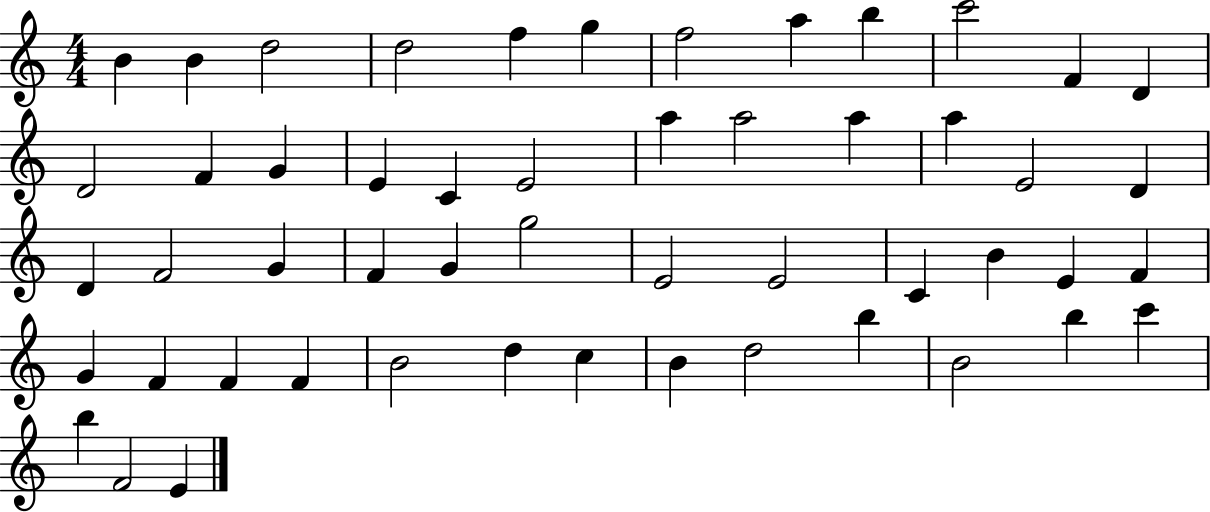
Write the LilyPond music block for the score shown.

{
  \clef treble
  \numericTimeSignature
  \time 4/4
  \key c \major
  b'4 b'4 d''2 | d''2 f''4 g''4 | f''2 a''4 b''4 | c'''2 f'4 d'4 | \break d'2 f'4 g'4 | e'4 c'4 e'2 | a''4 a''2 a''4 | a''4 e'2 d'4 | \break d'4 f'2 g'4 | f'4 g'4 g''2 | e'2 e'2 | c'4 b'4 e'4 f'4 | \break g'4 f'4 f'4 f'4 | b'2 d''4 c''4 | b'4 d''2 b''4 | b'2 b''4 c'''4 | \break b''4 f'2 e'4 | \bar "|."
}